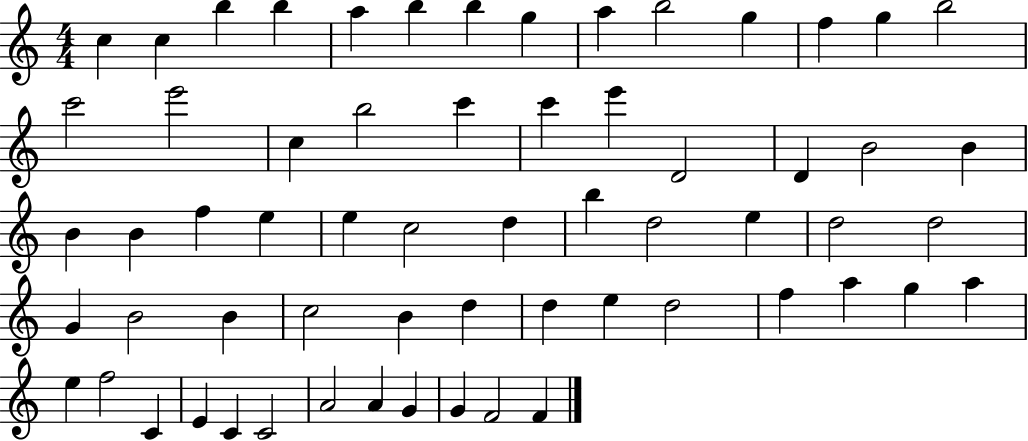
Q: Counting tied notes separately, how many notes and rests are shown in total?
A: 62